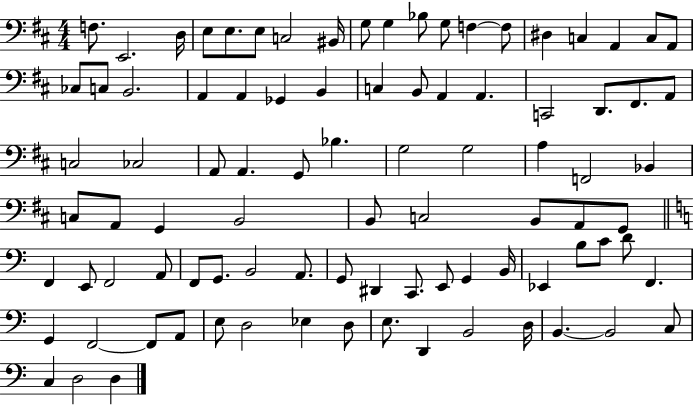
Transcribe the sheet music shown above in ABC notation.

X:1
T:
M:4/4
L:1/8
K:D clef=bass
=F,3/2 E,,6 D,/2 | E, E,3/2 E, =C,4 ^B,,/2 | G, G,2 _B, G, =F,2- =F, | ^D,2 =C,2 A,,2 =C, A,, |
_C, =C, B,,6 | A,,2 A,,2 _G,,2 B,,2 | =C,2 B,, A,,2 A,,3 | =C,,4 D,,3/2 F,,3/2 A,, |
=C,4 _C,4 | A,, A,,3 G,, _B,3 | G,4 G,4 | A,2 =F,,4 _B,,2 |
=C, A,, G,,2 B,,4 | B,, =C,4 B,, A,, G,, ||
K:C clef=bass
F,,2 E,, F,,4 A,, | F,, G,,3/2 B,,4 A,,3/2 | G,, ^D,,2 C,,3/2 E,, G,,2 B,,/2 | _E,,2 B, C D F,,3 |
G,,2 F,,4- F,, A,, | E, D,4 _E,2 D, | E,3/2 D,,2 B,,4 D,/2 | B,,3- B,,4 C, |
C,2 D,4 D,2 |]